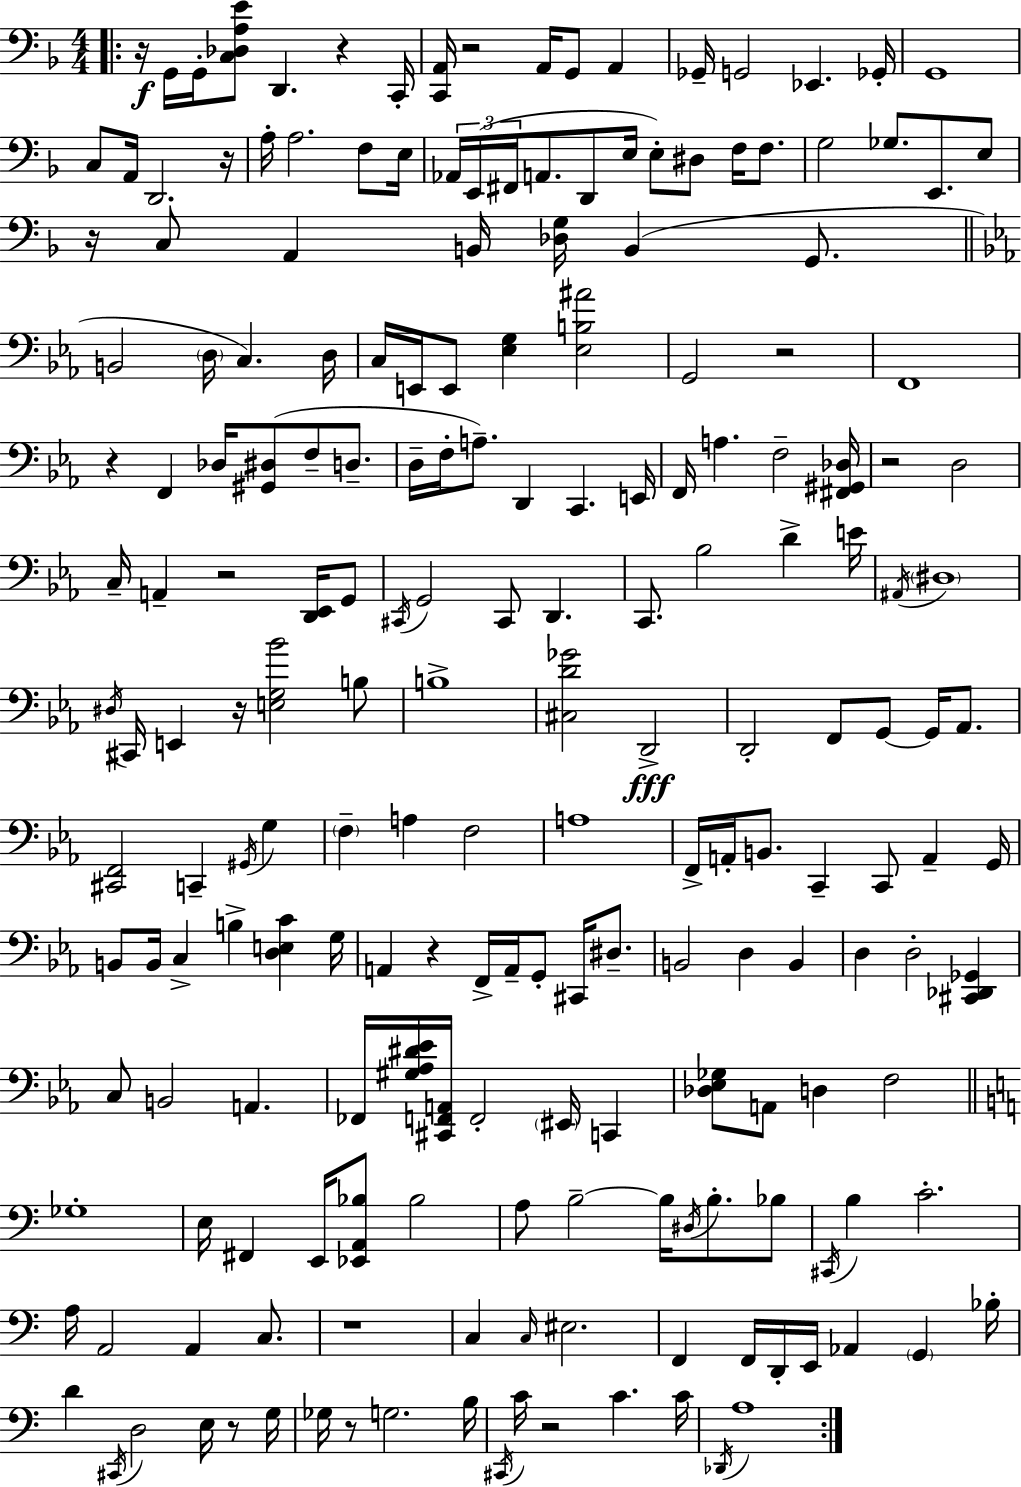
X:1
T:
M:4/4
L:1/8
K:Dm clef=bass
|: !f!z/2 G,,/2 .G,,/2 [C,_D,A,E] =D,,3 z2 .C,,/2 | [C,,A,,]/2 z4 A,,/2 G,, A,,2 | !tenuto!_G,,/2 =G,,4 _E,,3 ._G,,/2 | G,,8 |
C, A,,/2 D,,6 z/2 | .A,/2 A,6 F, E,/2 | (3_A,,/2 (E,,/2 ^F,,/2 =A,,3/2 D,, E,/2 .E,) ^D, =F,/2 =F,3/2 | G,4 _G,3/2 E,,3/2 E, |
z/2 C, A,,2 =B,,/2 [_D,G,]/2 (=B,,2 G,,3/2 ||
K:Cm clef=bass
=B,,4 D,/2 C,3) D,/2 | C,/2 =E,,/2 =E,, [_E,G,]2 [_E,=B,^A]4 | G,,4 z4 | F,,8 |
z2 F,,2 _D,/2 ([^G,,^D,] !tenuto!F, !tenuto!=D,3/2 | !tenuto!D,/2 .F,/2 !tenuto!=A,3/2) D,,2 C,,3 =E,,/2 | F,,/2 =A,3 !tenuto!F,4 [^F,,^G,,_D,]/2 | z4 D,4 |
!tenuto!C,/2 !tenuto!=A,,2 z4 [D,,E,,]/2 G,, | {/^C,,/2} G,,4 ^C,, D,,3 | C,,3/2 B,4 !accent!D2 =E/2 | {/^A,,/2} ^D,8 |
{/^D,/2} ^C,,/2 =E,,2 z/2 [=E,G,B]4 =B, | !accent!=B,8 | [^C,D_G]4 !fff!!accent!D,,4 | .D,,4 F,, G,,- G,,/2 A,,3/2 |
[^C,,F,,]4 !tenuto!=C,,2 {/^G,,/2} =G,2 | !tenuto!F,2 =A,2 F,4 | =A,8 | !accent!F,,/2 .=A,,/2 =B,,3/2 !tenuto!C,,2 C,, !tenuto!=A,,2 G,,/2 |
=B,, =B,,/2 !accent!C,2 !accent!=B,2 [D,=E,C]2 G,/2 | =A,,2 z2 !accent!F,,/2 !tenuto!=A,,/2 .G,, ^C,,/2 !tenuto!^D,3/2 | =B,,4 D,2 =B,,2 | D,2 .D,4 [^C,,_D,,_G,,]2 |
C, =B,,4 =A,,3 | _F,,/2 [^G,A,^DE]/2 [^C,,=F,,=A,,]/2 .=F,,4 ^E,,/2 =C,,2 | [_D,E,_G,] =A,, =D,2 F,4 ||
K:C clef=bass
._G,8 | E,/2 ^F,,2 E,,/2 [_E,,A,,_B,] _B,4 | A, !tenuto!B,4- B,/2 {/^D,/2} .B,3/2 _B, | {/^C,,/2} B,2 .=C6 |
A,/2 A,,4 A,,2 C,3/2 | z8 | C,2 {C,/2} ^E,6 | F,,2 F,,/2 .D,,/2 E,,/2 _A,,2 G,,2 ._B,/2 |
D2 {/^C,,/2} D,4 E,/2 z G,/2 | _G,/2 z =G,6 B,/2 | {/^C,,/2} =C/2 z4 =C3 =C/2 | {/_D,,/2} A,8 :|